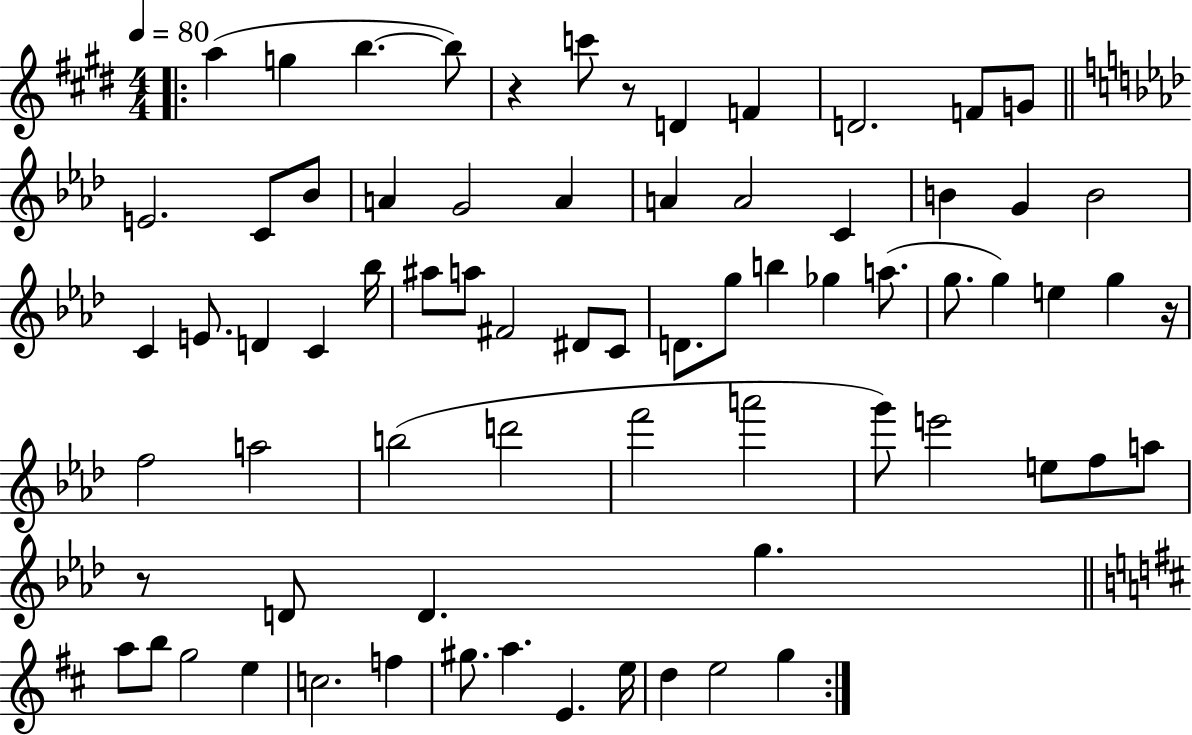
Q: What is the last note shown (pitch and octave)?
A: G5